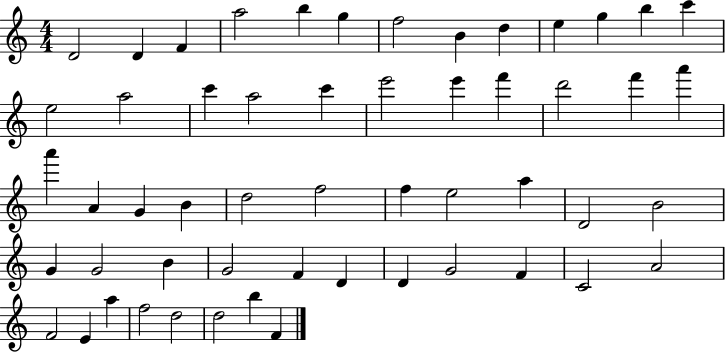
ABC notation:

X:1
T:
M:4/4
L:1/8
K:C
D4 D2 F2 | a4 b2 g2 | f4 B2 d2 | e2 g2 b2 c'2 |
e4 a4 | c'2 a4 c'2 | e'4 e'2 f'2 | d'4 f'2 a'2 |
a'2 A2 G2 B2 | d4 f4 | f2 e4 a2 | D4 B4 |
G2 G4 B2 | G4 F2 D2 | D2 G4 F2 | C4 A4 |
F4 E2 a2 | f4 d4 | d4 b2 F2 |]